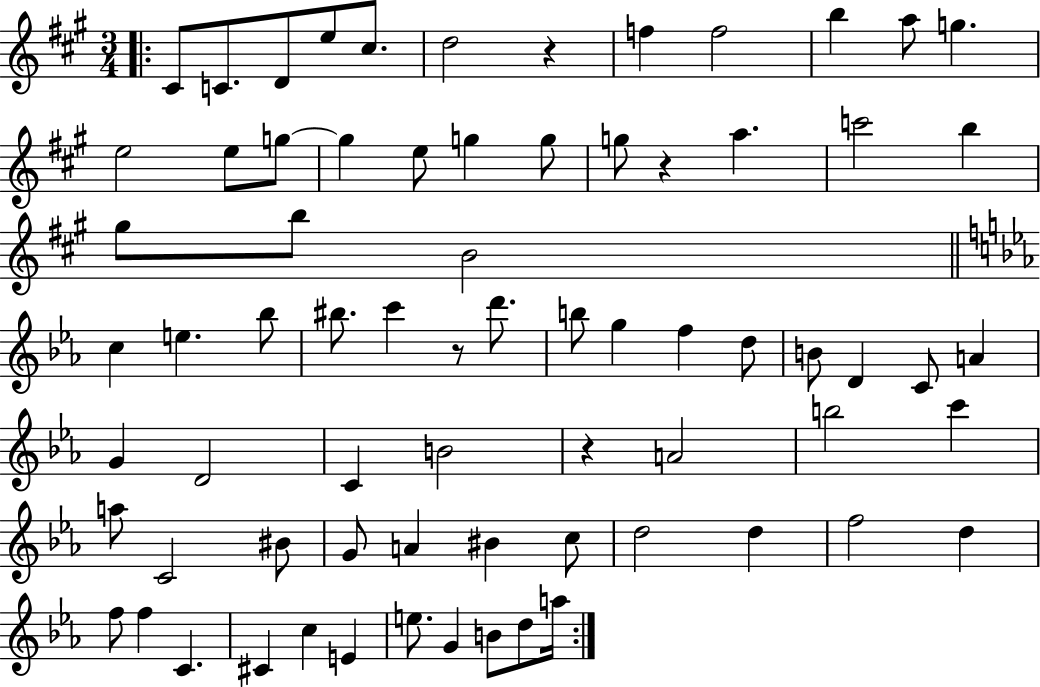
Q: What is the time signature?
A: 3/4